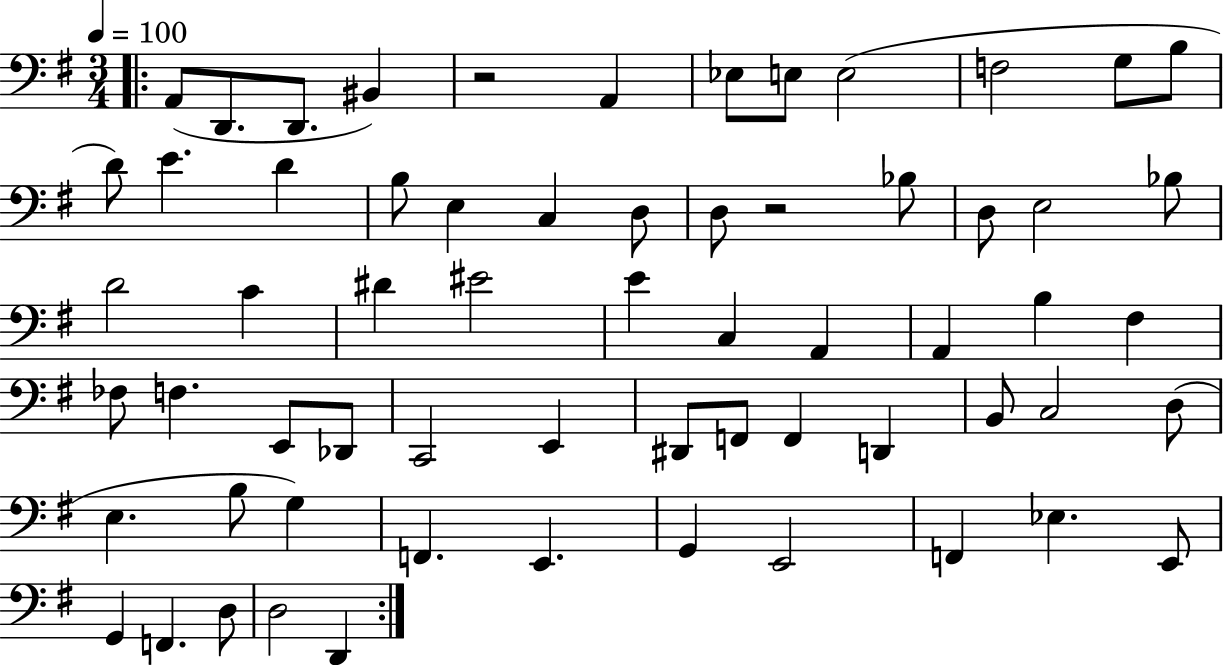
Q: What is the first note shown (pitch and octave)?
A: A2